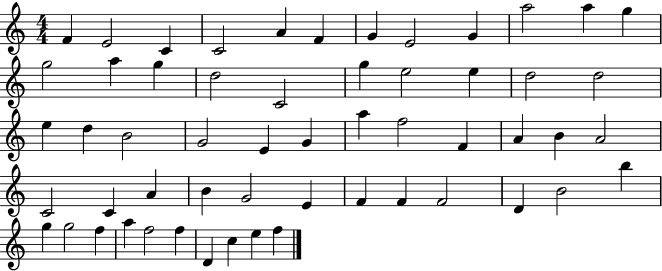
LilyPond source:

{
  \clef treble
  \numericTimeSignature
  \time 4/4
  \key c \major
  f'4 e'2 c'4 | c'2 a'4 f'4 | g'4 e'2 g'4 | a''2 a''4 g''4 | \break g''2 a''4 g''4 | d''2 c'2 | g''4 e''2 e''4 | d''2 d''2 | \break e''4 d''4 b'2 | g'2 e'4 g'4 | a''4 f''2 f'4 | a'4 b'4 a'2 | \break c'2 c'4 a'4 | b'4 g'2 e'4 | f'4 f'4 f'2 | d'4 b'2 b''4 | \break g''4 g''2 f''4 | a''4 f''2 f''4 | d'4 c''4 e''4 f''4 | \bar "|."
}